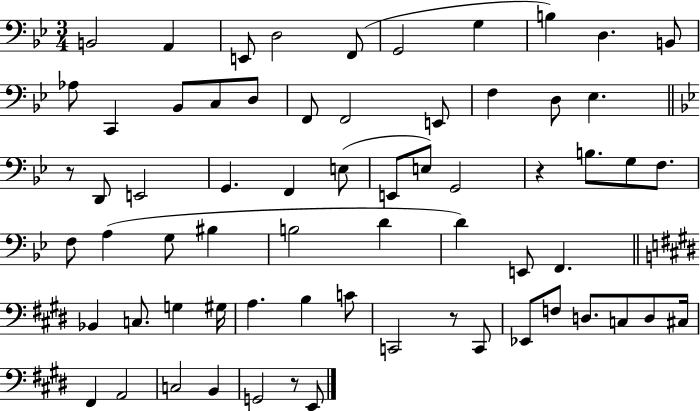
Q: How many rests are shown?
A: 4